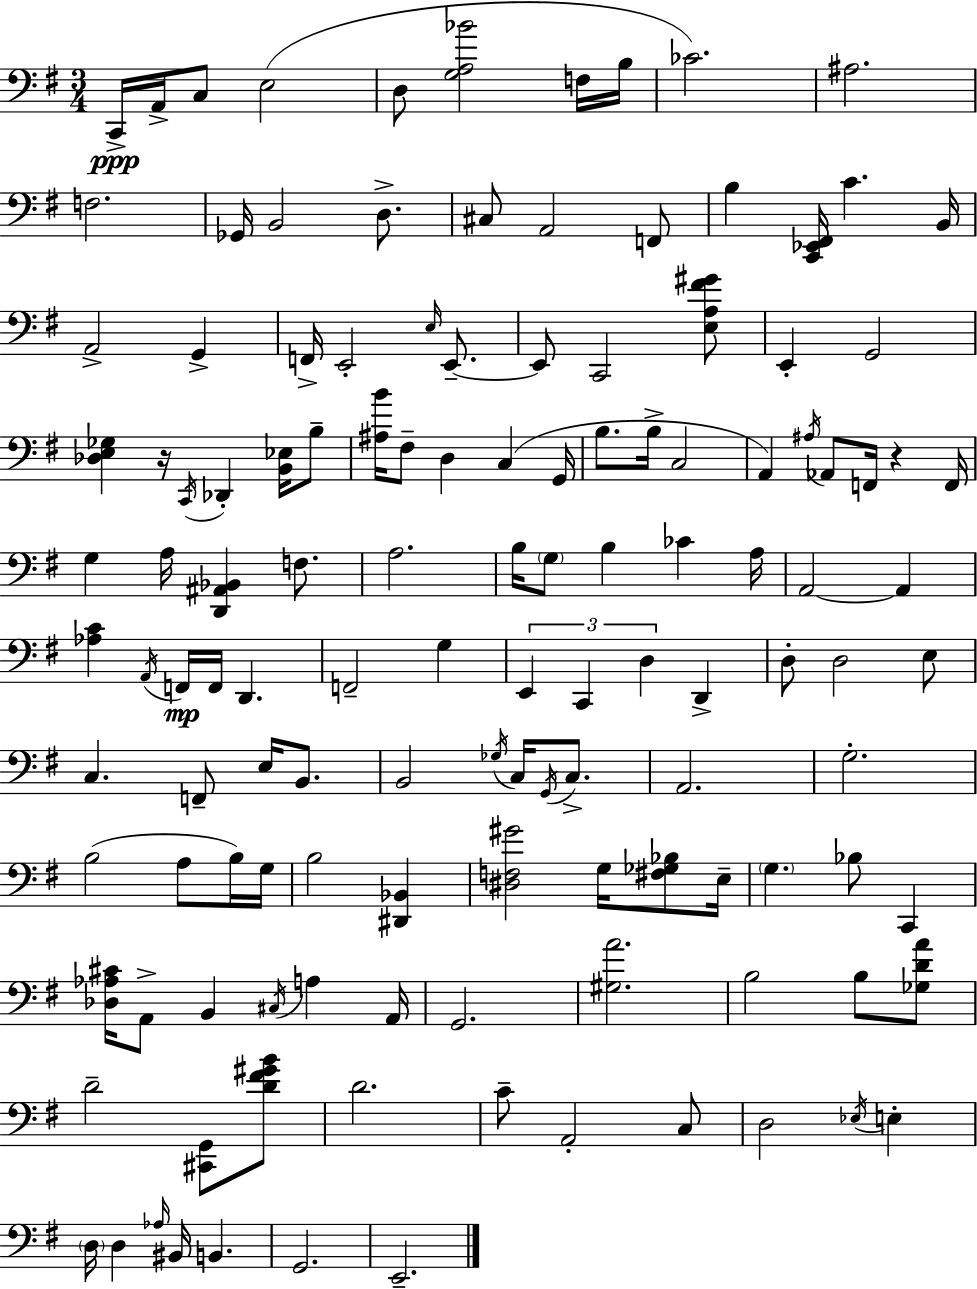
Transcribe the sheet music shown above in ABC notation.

X:1
T:
M:3/4
L:1/8
K:G clef=bass
!ppp!!accent!C,,/2 !accent!A,,/2 C, (E,4 | D, [G,A,_B]4 =F,/2 =B,/2 | _C6) | ^A,6 |
=F,6 | _G,,/2 B,,4 !accent!D,3/2 | ^C, A,,4 =F,, | B,2 [C,,_E,,F,,]/2 C3 B,,/2 |
!accent!A,,4 !accent!G,,2 | !accent!=F,,/2 .E,,4 {E,/2} !tenuto!E,,3/2- | E,, C,,4 [E,A,F^G] | .E,,2 G,,4 |
[_D,E,_G,]2 z/2 {/C,,/2} ._D,,2 [B,,_E,]/2 !tenuto!B, | [^A,B]/2 !tenuto!F, D,2 (C,2 G,,/2 | B,3/2 !accent!B,/2 C,4 | A,,2) {/^A,/2} _A,, =F,,/2 z2 =F,,/2 |
G,2 A,/2 [D,,^A,,_B,,]2 =F,3/2 | A,6 | B,/2 G, B,2 _C2 A,/2 | A,,4- A,,2 |
[_A,C]2 {/=A,,/2} !mp!=F,,/2 =F,,/2 D,,3 | !tenuto!=F,,4 G,2 | (3E,,2 C,,2 D,2 !accent!D,,2 | .D, D,4 E, |
C,3 !tenuto!=F,, E,/2 B,,3/2 | B,,4 {/_G,/2} C,/2 {/=G,,/2} !accent!C,3/2 | A,,6 | .G,6 |
(B,4 A, B,/2) G,/2 | B,4 [^D,,_B,,]2 | [^D,=F,^G]4 =G,/2 [^F,_G,_B,] !tenuto!E,/2 | G,3 _B, C,,2 |
[_D,_A,^C]/2 !accent!=A,, B,,2 {/^C,/2} =A,2 =A,,/2 | G,,6 | [^G,A]6 | B,4 B, [_G,DA] |
!tenuto!D4 [^C,,G,,] [DF^GB] | D6 | !tenuto!C .A,,4 C, | D,4 {/_E,/2} .=E,2 |
D,/2 D,2 {_A,/2} ^B,,/2 =B,,3 | G,,6 | !tenuto!E,,6 |]